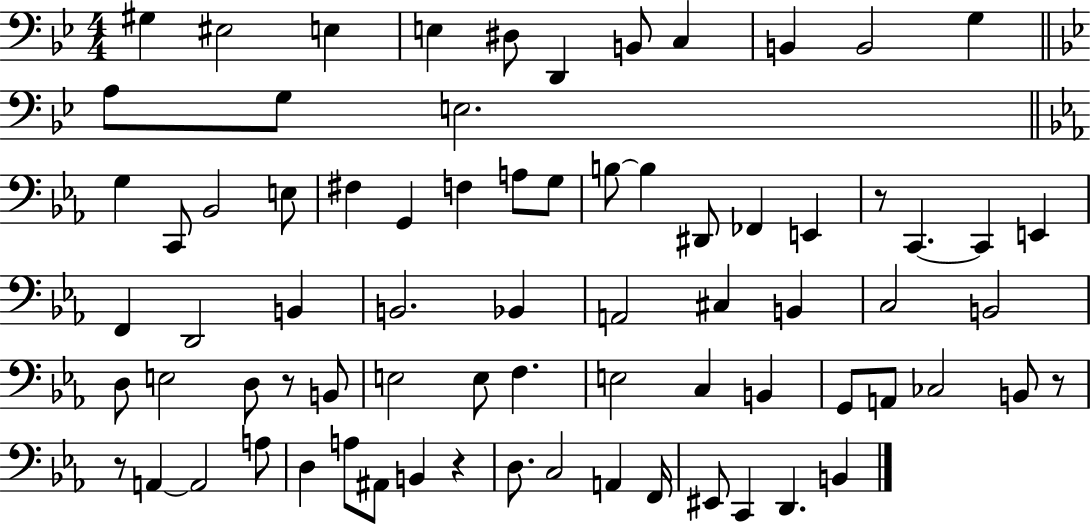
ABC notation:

X:1
T:
M:4/4
L:1/8
K:Bb clef=bass
^G,2 ^E,4 =E,2 | =E,2 ^D, =D,,2 =B,, C,2 | =B,,2 =B,,4 G,2 ||
K:Bb clef=bass
A, G, =E,6 ||
K:Eb clef=bass
G,2 C,, B,,4 =E, | ^F,2 G,,2 =F,2 =A, G, | =B,- =B,2 ^D,, _F,,2 =E,,2 | z C,,3- C,,2 =E,,2 |
F,,2 D,,4 =B,,2 | =B,,6 _B,,2 | =A,,4 ^C,2 =B,,2 | C,4 =B,,4 |
D, =E,4 D, z =B,, | =E,4 =E, F,3 | =E,4 C,2 =B,,2 | G,, =A,, _C,4 =B,, z |
z =A,,2- =A,,4 =A, | D,2 =A, ^A,, =B,,2 z2 | D,3/2 C,4 =A,,2 F,,/2 | ^E,, C,,2 D,,3 =B,,2 |]